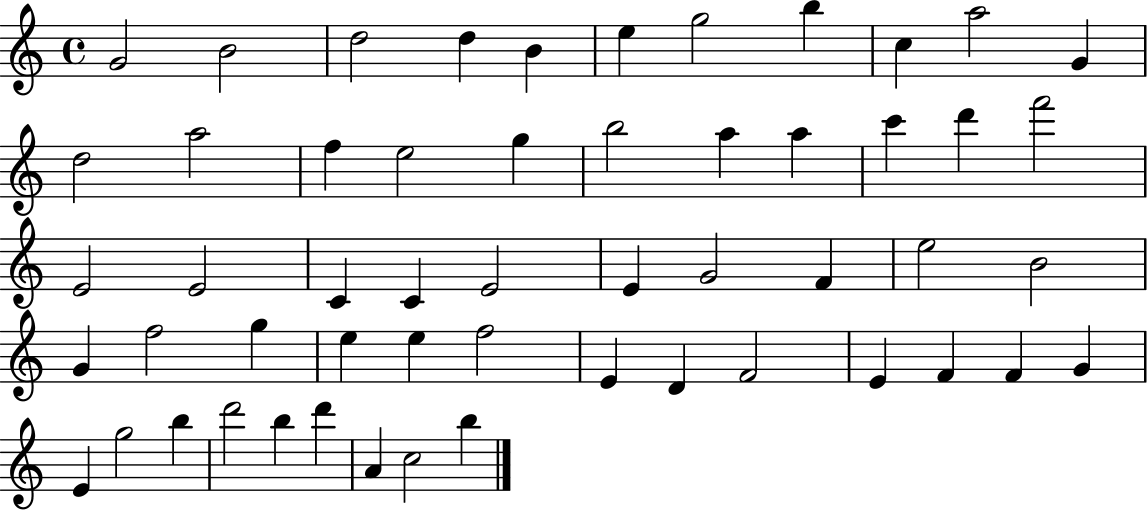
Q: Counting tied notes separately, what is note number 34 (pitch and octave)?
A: F5